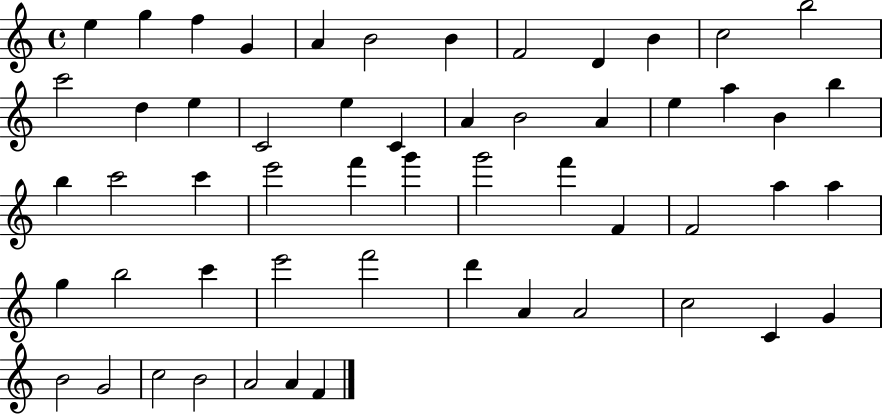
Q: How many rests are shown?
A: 0